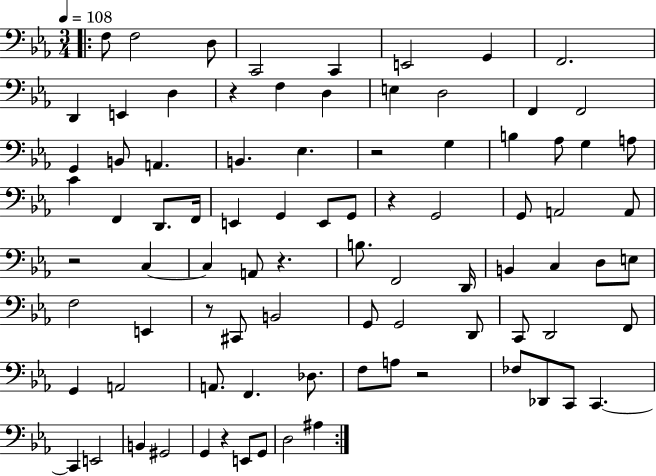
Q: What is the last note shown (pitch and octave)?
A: A#3